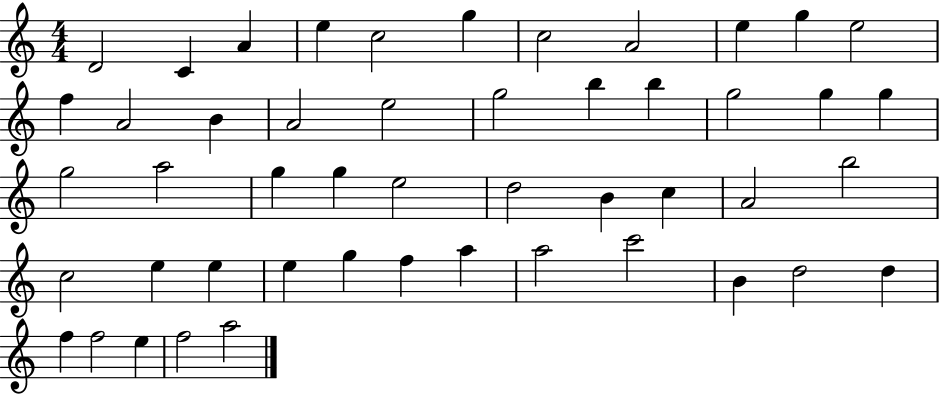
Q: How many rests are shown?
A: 0